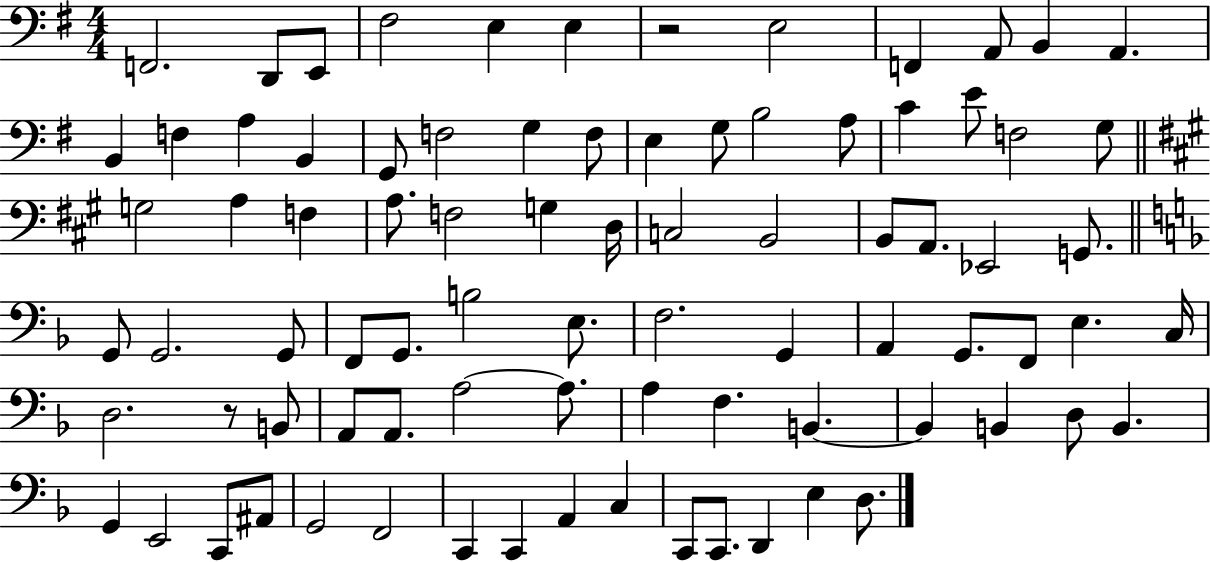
F2/h. D2/e E2/e F#3/h E3/q E3/q R/h E3/h F2/q A2/e B2/q A2/q. B2/q F3/q A3/q B2/q G2/e F3/h G3/q F3/e E3/q G3/e B3/h A3/e C4/q E4/e F3/h G3/e G3/h A3/q F3/q A3/e. F3/h G3/q D3/s C3/h B2/h B2/e A2/e. Eb2/h G2/e. G2/e G2/h. G2/e F2/e G2/e. B3/h E3/e. F3/h. G2/q A2/q G2/e. F2/e E3/q. C3/s D3/h. R/e B2/e A2/e A2/e. A3/h A3/e. A3/q F3/q. B2/q. B2/q B2/q D3/e B2/q. G2/q E2/h C2/e A#2/e G2/h F2/h C2/q C2/q A2/q C3/q C2/e C2/e. D2/q E3/q D3/e.